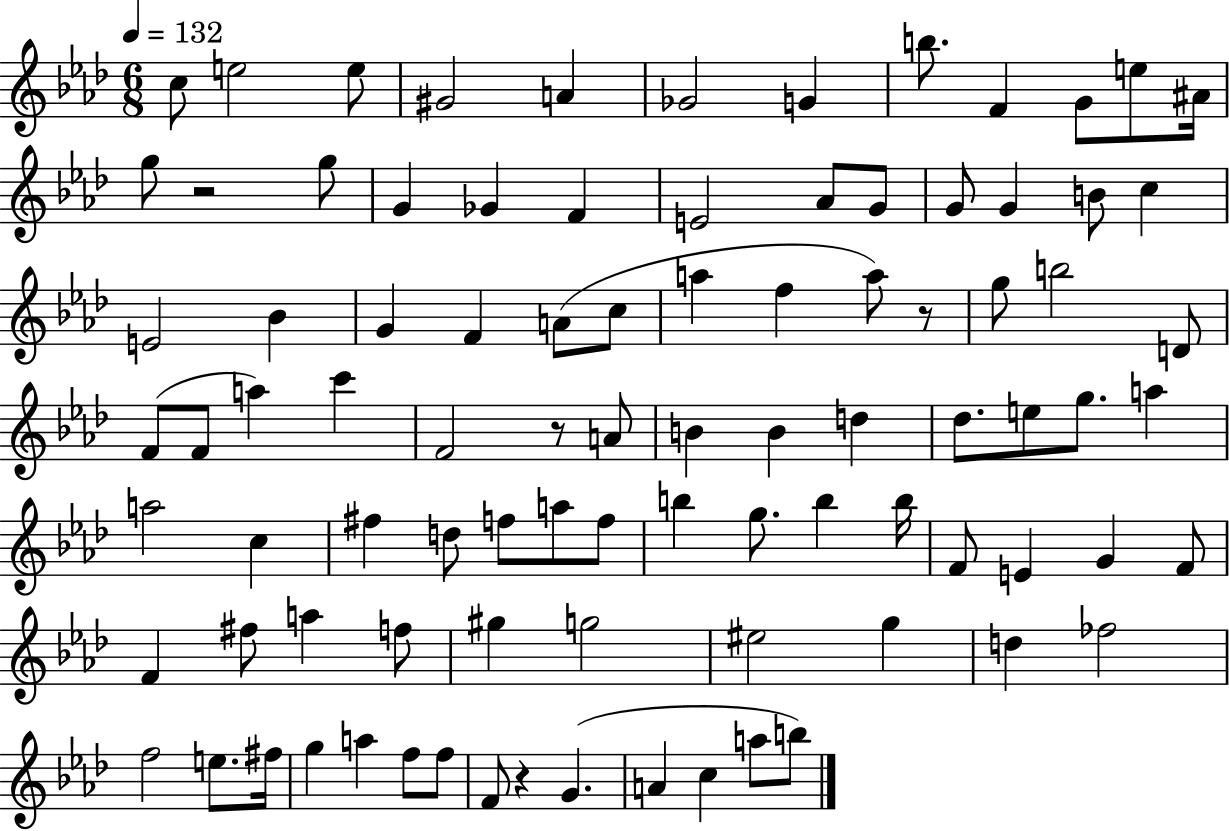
C5/e E5/h E5/e G#4/h A4/q Gb4/h G4/q B5/e. F4/q G4/e E5/e A#4/s G5/e R/h G5/e G4/q Gb4/q F4/q E4/h Ab4/e G4/e G4/e G4/q B4/e C5/q E4/h Bb4/q G4/q F4/q A4/e C5/e A5/q F5/q A5/e R/e G5/e B5/h D4/e F4/e F4/e A5/q C6/q F4/h R/e A4/e B4/q B4/q D5/q Db5/e. E5/e G5/e. A5/q A5/h C5/q F#5/q D5/e F5/e A5/e F5/e B5/q G5/e. B5/q B5/s F4/e E4/q G4/q F4/e F4/q F#5/e A5/q F5/e G#5/q G5/h E#5/h G5/q D5/q Fb5/h F5/h E5/e. F#5/s G5/q A5/q F5/e F5/e F4/e R/q G4/q. A4/q C5/q A5/e B5/e